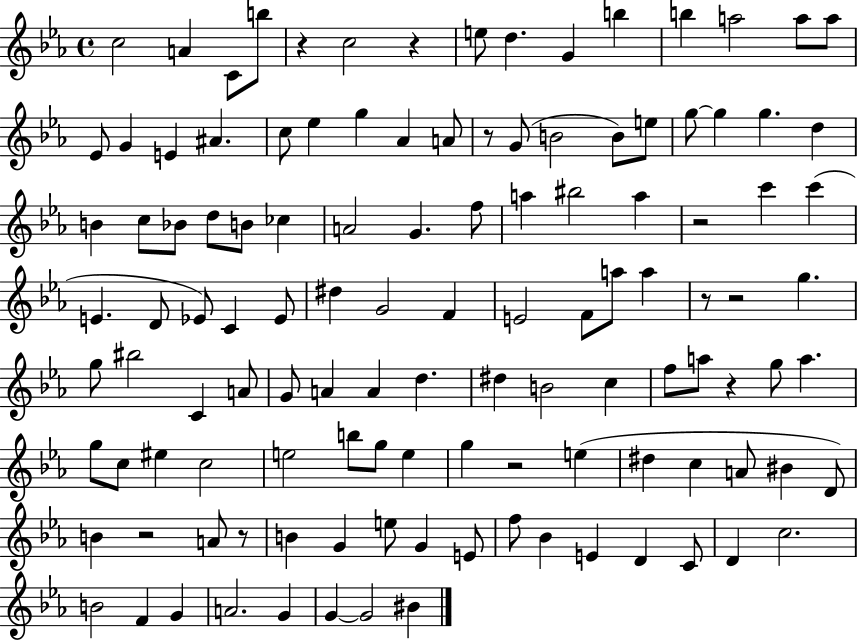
C5/h A4/q C4/e B5/e R/q C5/h R/q E5/e D5/q. G4/q B5/q B5/q A5/h A5/e A5/e Eb4/e G4/q E4/q A#4/q. C5/e Eb5/q G5/q Ab4/q A4/e R/e G4/e B4/h B4/e E5/e G5/e G5/q G5/q. D5/q B4/q C5/e Bb4/e D5/e B4/e Cb5/q A4/h G4/q. F5/e A5/q B#5/h A5/q R/h C6/q C6/q E4/q. D4/e Eb4/e C4/q Eb4/e D#5/q G4/h F4/q E4/h F4/e A5/e A5/q R/e R/h G5/q. G5/e B#5/h C4/q A4/e G4/e A4/q A4/q D5/q. D#5/q B4/h C5/q F5/e A5/e R/q G5/e A5/q. G5/e C5/e E#5/q C5/h E5/h B5/e G5/e E5/q G5/q R/h E5/q D#5/q C5/q A4/e B#4/q D4/e B4/q R/h A4/e R/e B4/q G4/q E5/e G4/q E4/e F5/e Bb4/q E4/q D4/q C4/e D4/q C5/h. B4/h F4/q G4/q A4/h. G4/q G4/q G4/h B#4/q